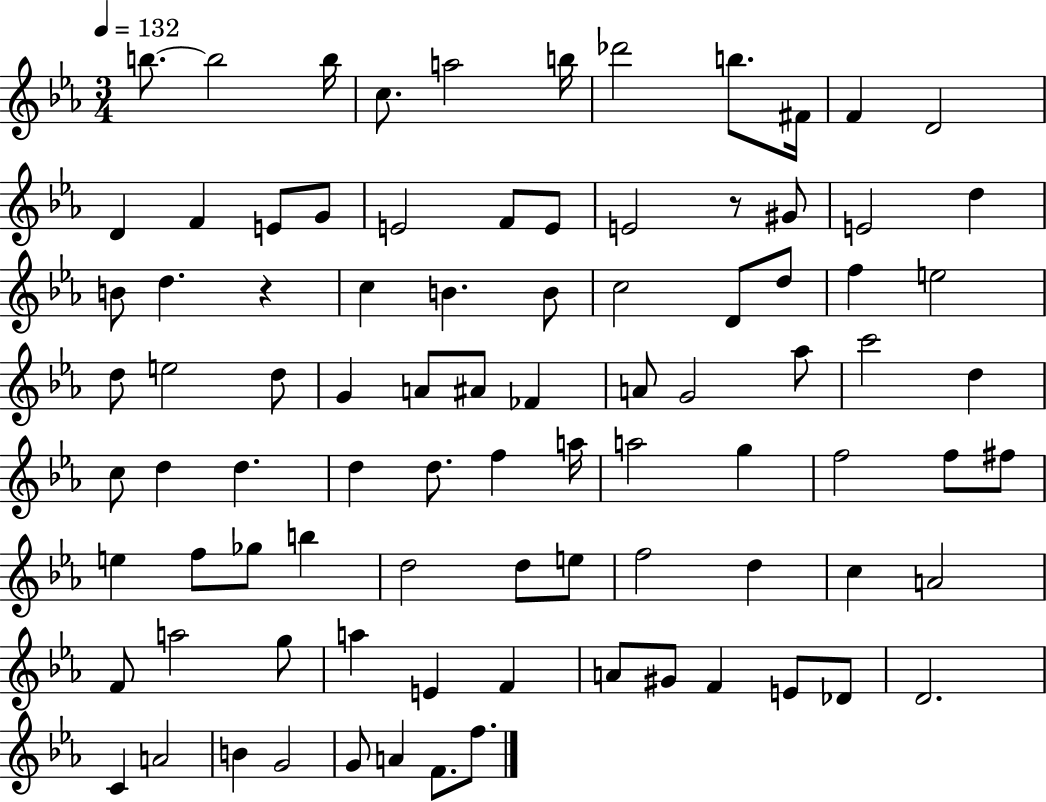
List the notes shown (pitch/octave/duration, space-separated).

B5/e. B5/h B5/s C5/e. A5/h B5/s Db6/h B5/e. F#4/s F4/q D4/h D4/q F4/q E4/e G4/e E4/h F4/e E4/e E4/h R/e G#4/e E4/h D5/q B4/e D5/q. R/q C5/q B4/q. B4/e C5/h D4/e D5/e F5/q E5/h D5/e E5/h D5/e G4/q A4/e A#4/e Fb4/q A4/e G4/h Ab5/e C6/h D5/q C5/e D5/q D5/q. D5/q D5/e. F5/q A5/s A5/h G5/q F5/h F5/e F#5/e E5/q F5/e Gb5/e B5/q D5/h D5/e E5/e F5/h D5/q C5/q A4/h F4/e A5/h G5/e A5/q E4/q F4/q A4/e G#4/e F4/q E4/e Db4/e D4/h. C4/q A4/h B4/q G4/h G4/e A4/q F4/e. F5/e.